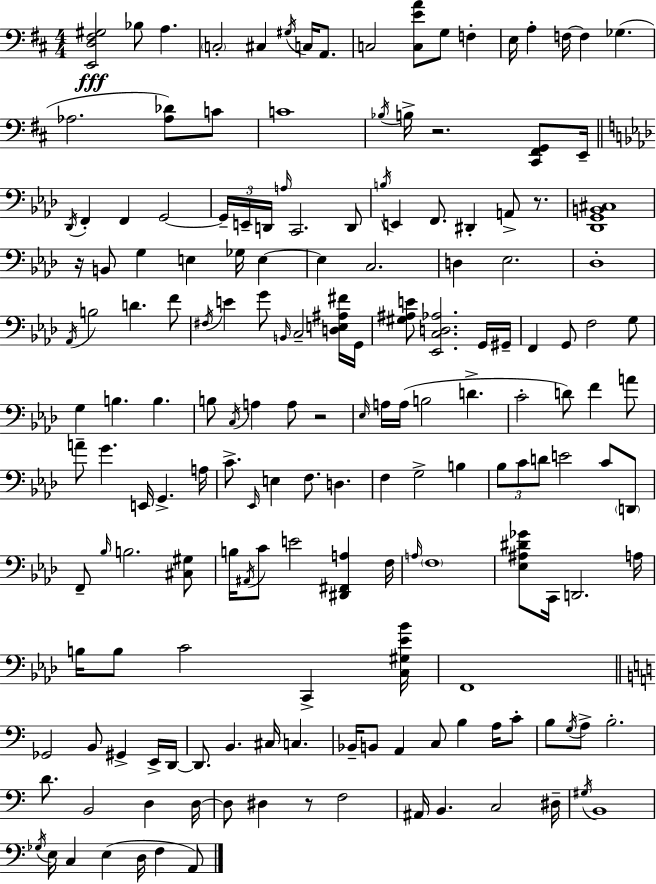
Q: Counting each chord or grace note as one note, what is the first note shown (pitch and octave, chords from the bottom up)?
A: [E2,D3,F#3,G#3]